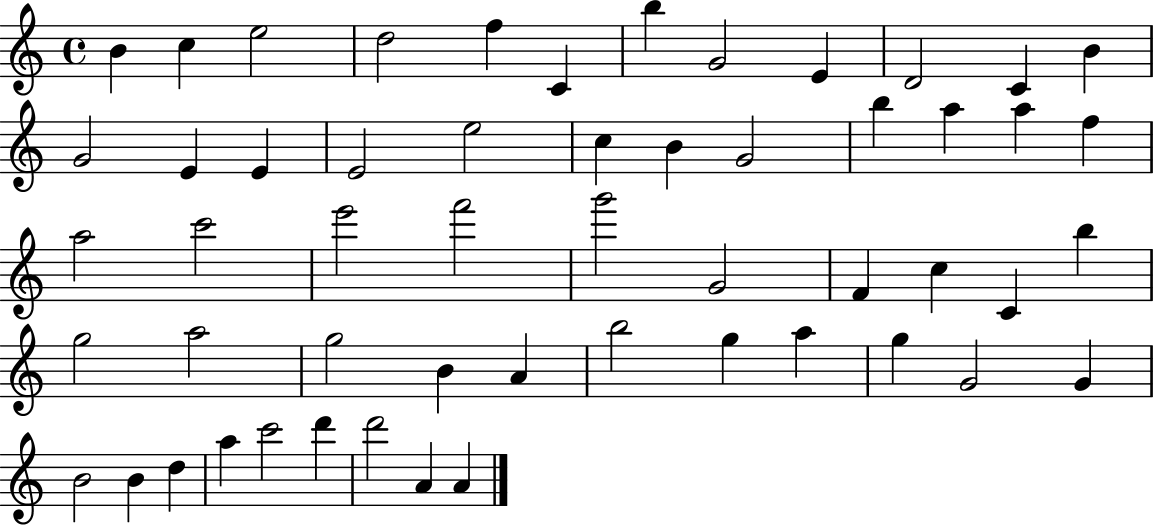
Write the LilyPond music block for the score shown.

{
  \clef treble
  \time 4/4
  \defaultTimeSignature
  \key c \major
  b'4 c''4 e''2 | d''2 f''4 c'4 | b''4 g'2 e'4 | d'2 c'4 b'4 | \break g'2 e'4 e'4 | e'2 e''2 | c''4 b'4 g'2 | b''4 a''4 a''4 f''4 | \break a''2 c'''2 | e'''2 f'''2 | g'''2 g'2 | f'4 c''4 c'4 b''4 | \break g''2 a''2 | g''2 b'4 a'4 | b''2 g''4 a''4 | g''4 g'2 g'4 | \break b'2 b'4 d''4 | a''4 c'''2 d'''4 | d'''2 a'4 a'4 | \bar "|."
}